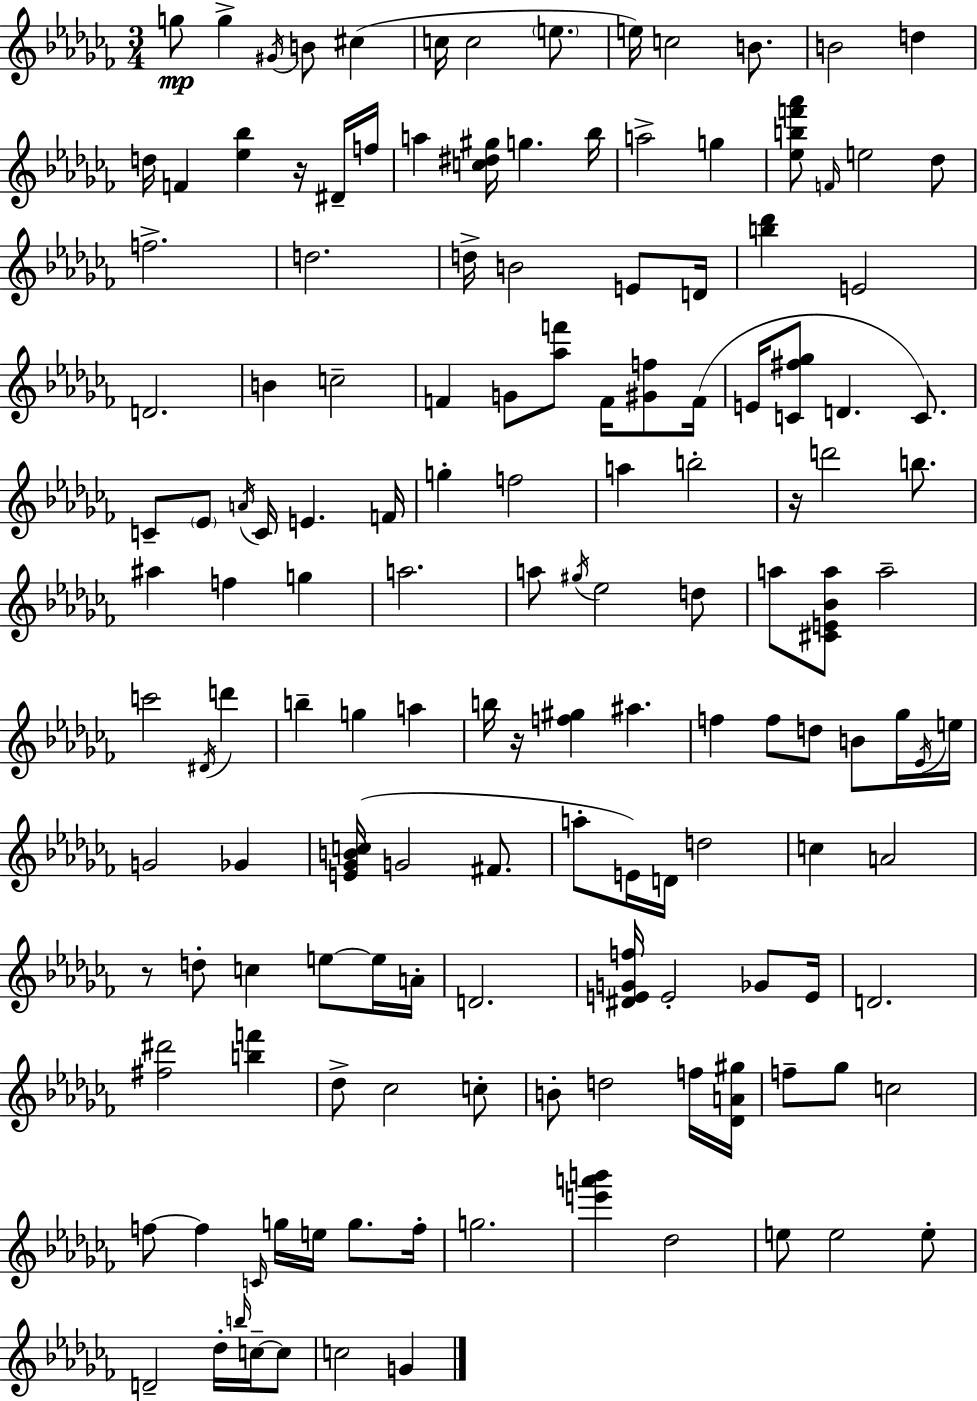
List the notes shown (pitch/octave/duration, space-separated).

G5/e G5/q {G#4/s} B4/e C#5/q C5/s C5/h E5/e. E5/s C5/h B4/e. B4/h D5/q D5/s F4/q [Eb5,Bb5]/q R/s D#4/s F5/s A5/q [C5,D#5,G#5]/s G5/q. Bb5/s A5/h G5/q [Eb5,B5,F6,Ab6]/e {F4/s} E5/h Db5/e F5/h. D5/h. D5/s B4/h E4/e D4/s [B5,Db6]/q E4/h D4/h. B4/q C5/h F4/q G4/e [Ab5,F6]/e F4/s [G#4,F5]/e F4/s E4/s [C4,F#5,Gb5]/e D4/q. C4/e. C4/e Eb4/e {A4/s} C4/s E4/q. F4/s G5/q F5/h A5/q B5/h R/s D6/h B5/e. A#5/q F5/q G5/q A5/h. A5/e {G#5/s} Eb5/h D5/e A5/e [C#4,E4,Bb4,A5]/e A5/h C6/h {D#4/s} D6/q B5/q G5/q A5/q B5/s R/s [F5,G#5]/q A#5/q. F5/q F5/e D5/e B4/e Gb5/s {Eb4/s} E5/s G4/h Gb4/q [E4,Gb4,B4,C5]/s G4/h F#4/e. A5/e E4/s D4/s D5/h C5/q A4/h R/e D5/e C5/q E5/e E5/s A4/s D4/h. [D#4,E4,G4,F5]/s E4/h Gb4/e E4/s D4/h. [F#5,D#6]/h [B5,F6]/q Db5/e Cb5/h C5/e B4/e D5/h F5/s [Db4,A4,G#5]/s F5/e Gb5/e C5/h F5/e F5/q {C4/s} G5/s E5/s G5/e. F5/s G5/h. [E6,A6,B6]/q Db5/h E5/e E5/h E5/e D4/h Db5/s {B5/s} C5/s C5/e C5/h G4/q